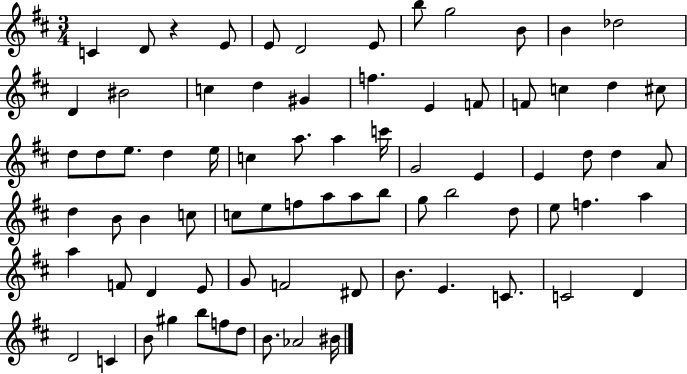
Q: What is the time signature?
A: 3/4